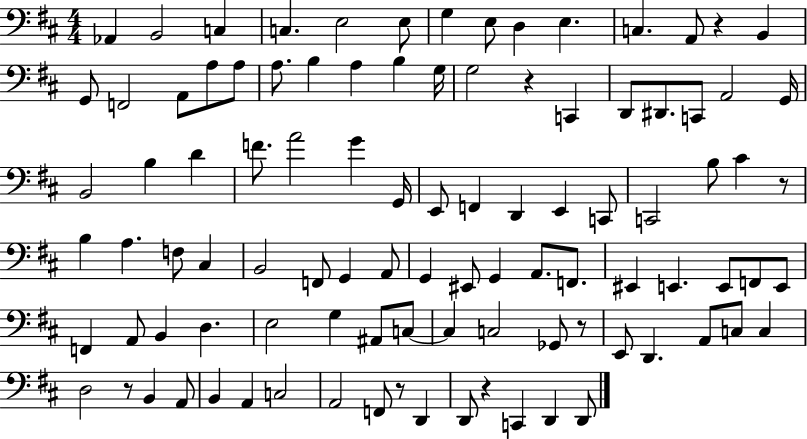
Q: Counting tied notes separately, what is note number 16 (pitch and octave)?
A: A2